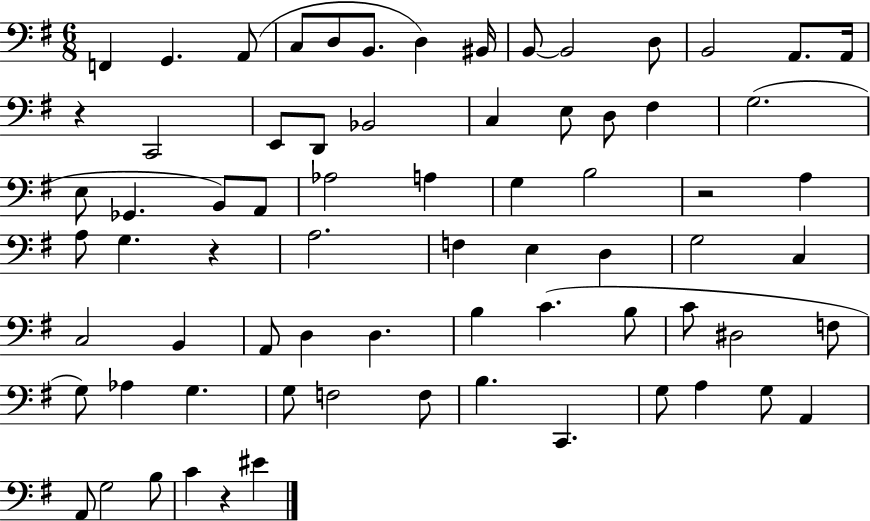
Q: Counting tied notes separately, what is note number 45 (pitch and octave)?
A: D3